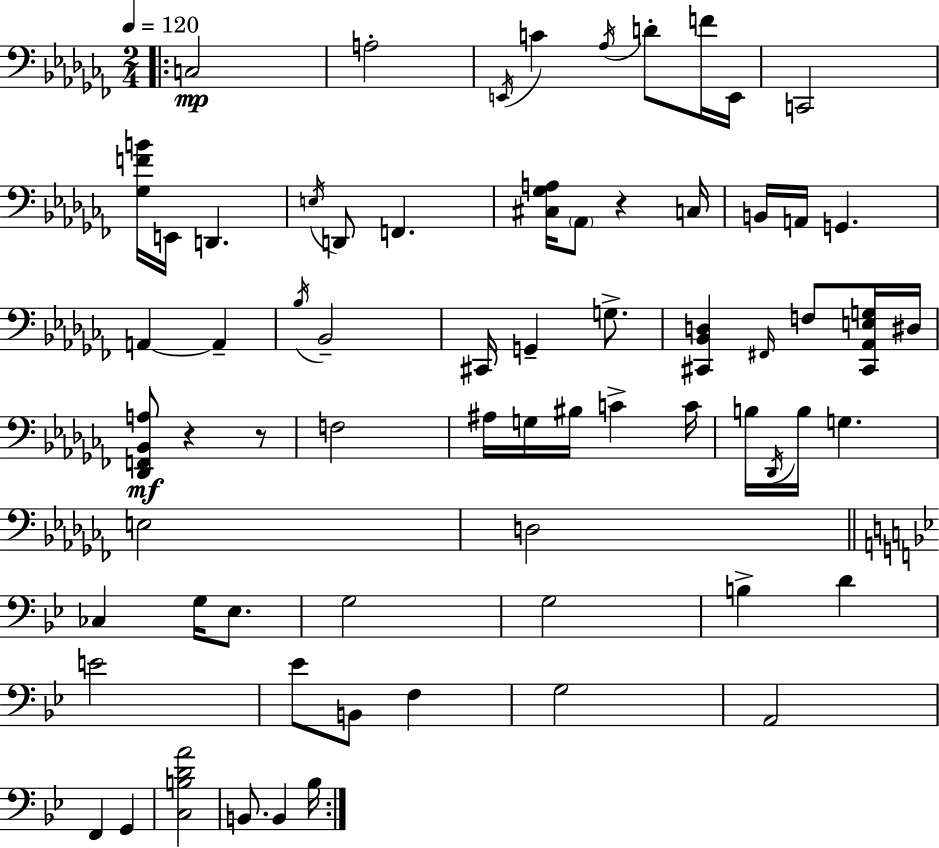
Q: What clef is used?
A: bass